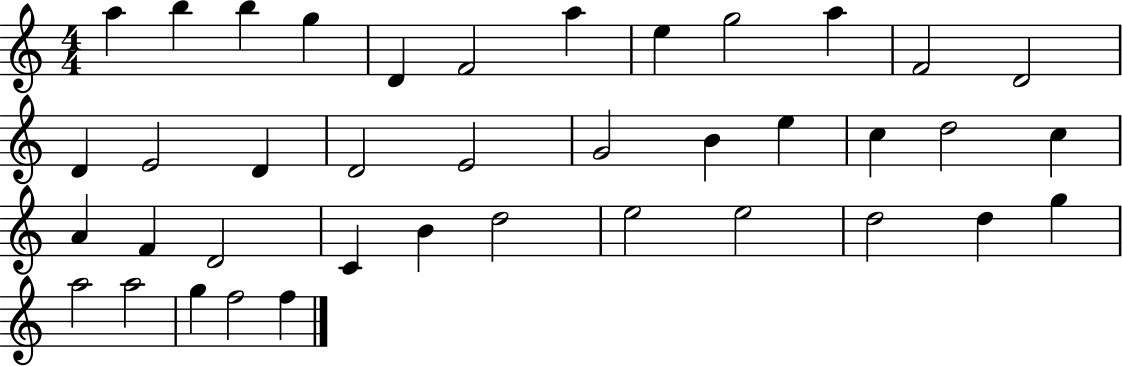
{
  \clef treble
  \numericTimeSignature
  \time 4/4
  \key c \major
  a''4 b''4 b''4 g''4 | d'4 f'2 a''4 | e''4 g''2 a''4 | f'2 d'2 | \break d'4 e'2 d'4 | d'2 e'2 | g'2 b'4 e''4 | c''4 d''2 c''4 | \break a'4 f'4 d'2 | c'4 b'4 d''2 | e''2 e''2 | d''2 d''4 g''4 | \break a''2 a''2 | g''4 f''2 f''4 | \bar "|."
}